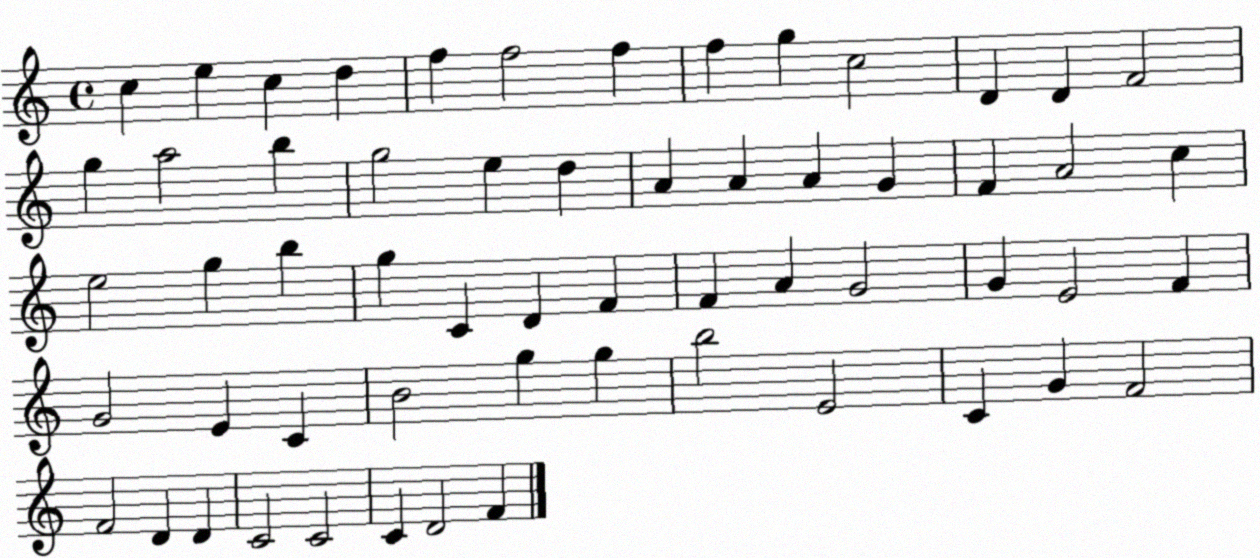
X:1
T:
M:C
L:1/8
K:C
c2 e2 c2 d2 | f2 f4 f2 | f2 g2 c4 | D2 D2 F4 |
g2 a4 b2 | g4 e2 d2 | A2 A2 A2 G2 | F2 A4 c2 |
e4 g2 b2 | g2 C2 D2 F2 | F2 A2 G4 | G2 E4 F2 |
G4 E2 C2 | B4 g2 g2 | b4 E4 | C2 G2 F4 |
F4 D2 D2 | C4 C4 | C2 D4 F2 |]